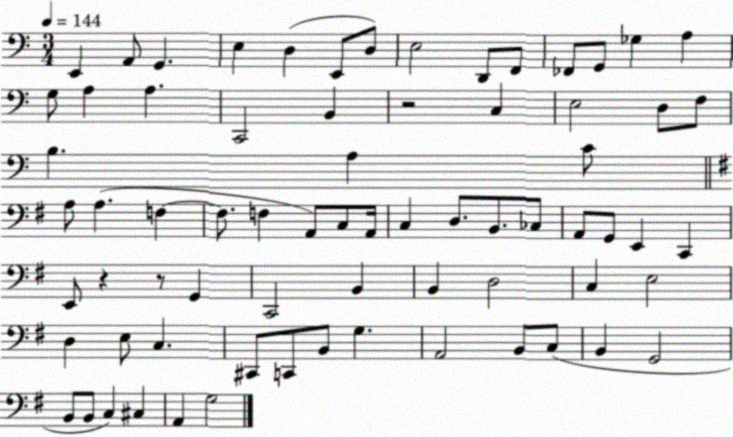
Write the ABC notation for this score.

X:1
T:
M:3/4
L:1/8
Q:1/4=144
K:C clef=bass
E,,2 A,, G,,3 | E,2 (D,2 E,, D,) | E,4 D,, F,, | _F,, G,, _G,2 A,2 |
G, A,2 A,3 | C,,4 B,,2 | z4 C,2 | E,4 D, F, |
B,3 A,2 C ||
K:Em clef=bass
A, (A,3 =F,2- | =F,3/2 =F,2 A,,) C, A,,/2 | C,2 D,3/2 B,,3/2 _C, | A,, G,, E,,2 C,,2 |
E,, z2 z G,,2 | C,,4 B,,2 | B,,2 D,4 | C,2 E,4 |
D,2 E, C,3 | ^C,, =C,, B,, G,3 | A,,4 B,, (C, | B,,2 G,,4 |
B,, B,, C,2) ^C,2 | A,,2 G,4 |]